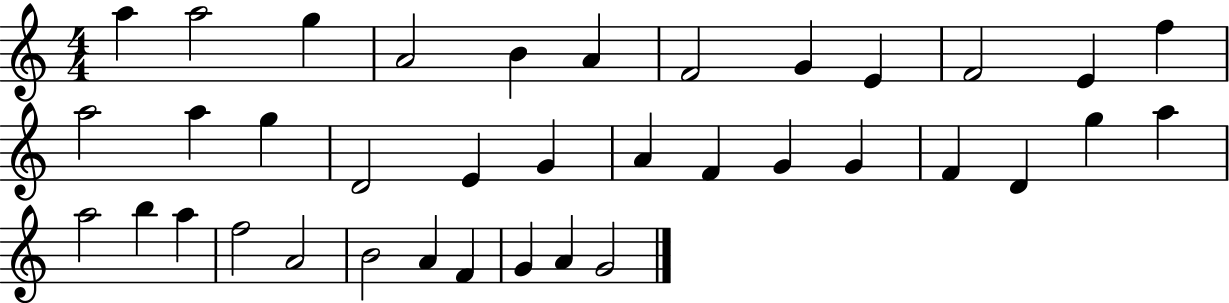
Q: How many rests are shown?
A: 0